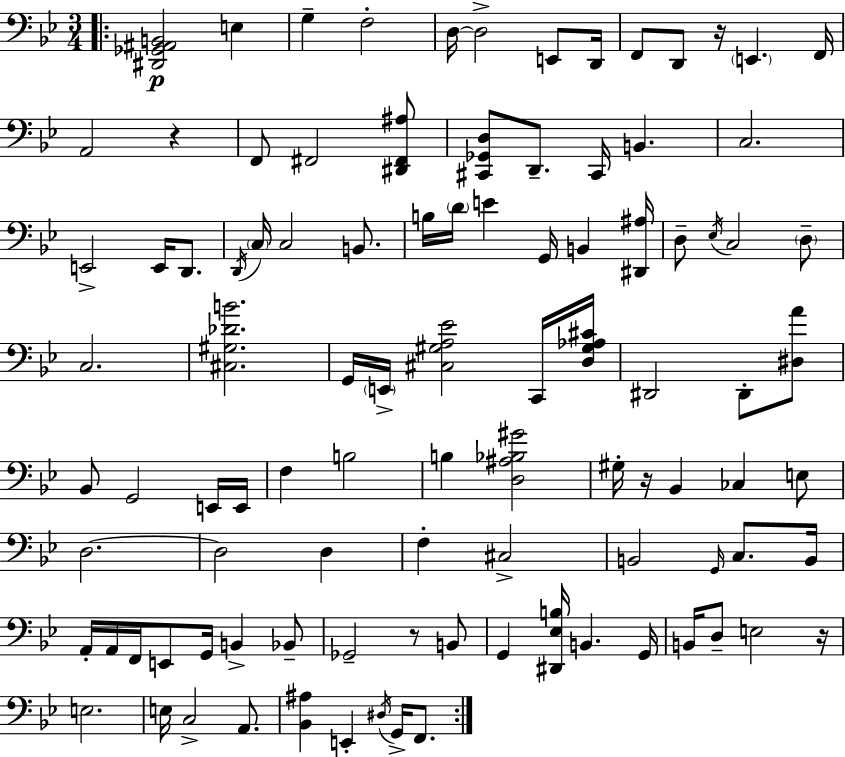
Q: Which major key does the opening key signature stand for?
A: Bb major